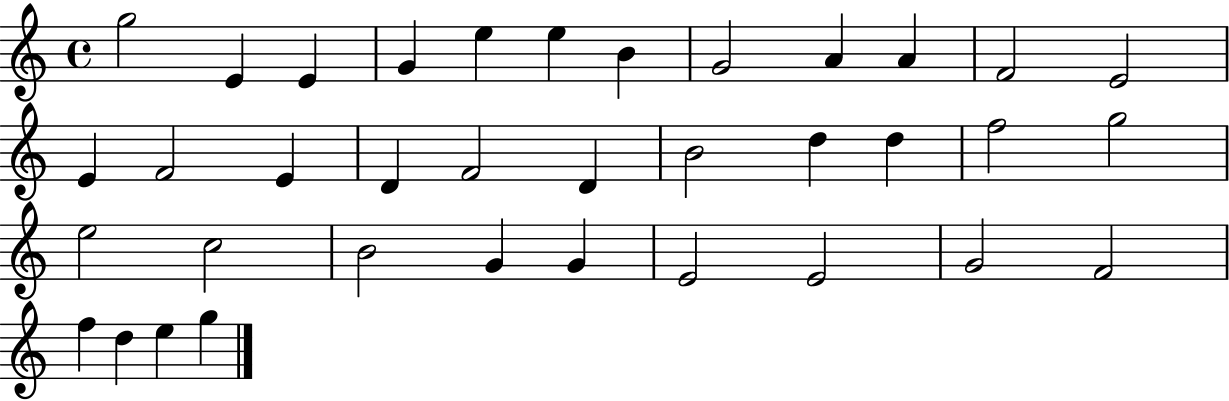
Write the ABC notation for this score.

X:1
T:
M:C
L:1/8
K:C
g4 E2 E2 | G2 e2 e2 B2 | G4 A2 A2 | F4 E4 |
E2 F4 E2 | D2 F4 D2 | B4 d2 d2 | f4 g4 |
e4 c4 | B4 G2 G2 | E4 E4 | G4 F4 |
f2 d2 e2 g2 |]